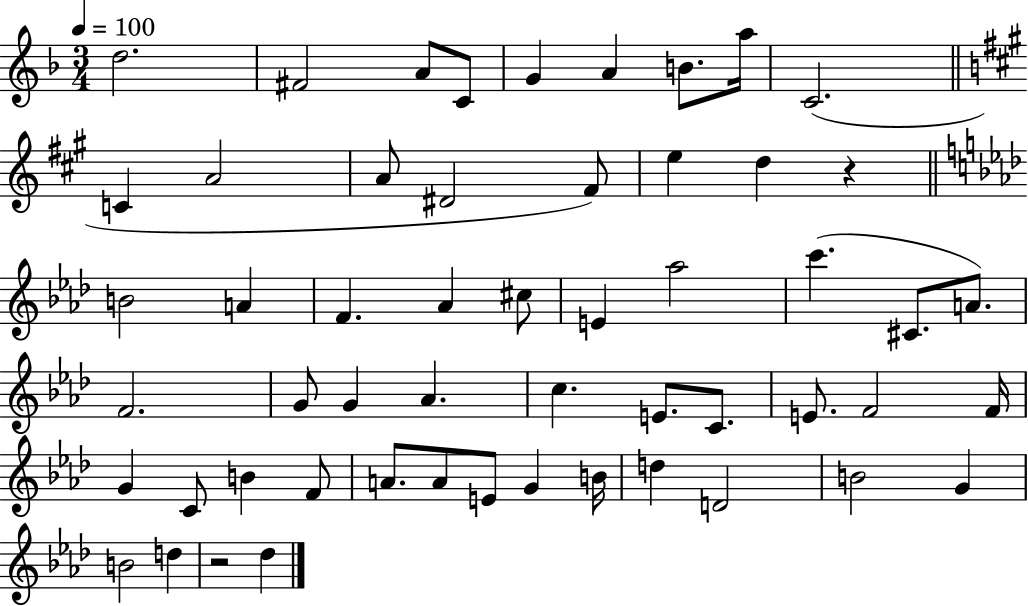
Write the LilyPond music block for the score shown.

{
  \clef treble
  \numericTimeSignature
  \time 3/4
  \key f \major
  \tempo 4 = 100
  d''2. | fis'2 a'8 c'8 | g'4 a'4 b'8. a''16 | c'2.( | \break \bar "||" \break \key a \major c'4 a'2 | a'8 dis'2 fis'8) | e''4 d''4 r4 | \bar "||" \break \key aes \major b'2 a'4 | f'4. aes'4 cis''8 | e'4 aes''2 | c'''4.( cis'8. a'8.) | \break f'2. | g'8 g'4 aes'4. | c''4. e'8. c'8. | e'8. f'2 f'16 | \break g'4 c'8 b'4 f'8 | a'8. a'8 e'8 g'4 b'16 | d''4 d'2 | b'2 g'4 | \break b'2 d''4 | r2 des''4 | \bar "|."
}